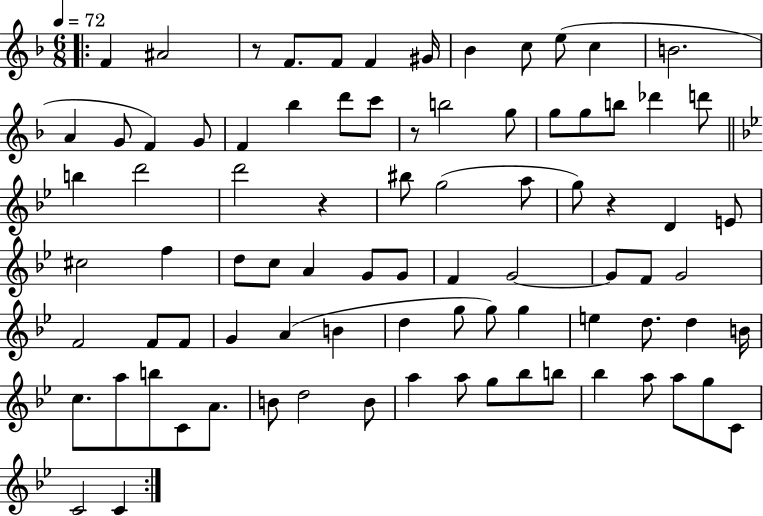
X:1
T:
M:6/8
L:1/8
Q:1/4=72
K:F
|: F2 ^A4 | z F3/2 F F2 ^G/2 | B2 c (e c2 | =B6 |
A2 G F2) G | F2 b2 d' c' | z =b4 g | g g =b _d'2 =d' ||
K:Gm
=b2 d'4 | d'4 z2 | ^b (g4 a | g) z2 D2 =E |
^c4 f2 | d c A2 G G | F2 G4- | G F G4 |
F4 F F | G2 (A2 =B2 | d2 g g) g2 | =e2 d3/2 d2 =B/2 |
c3/2 a =b C A3/2 | =B d4 =B | a2 a g b =b | b2 a a g C |
C4 C2 :|